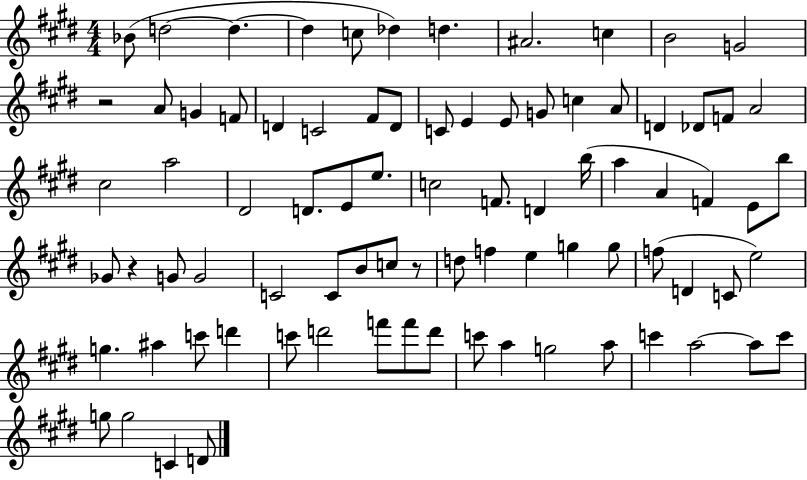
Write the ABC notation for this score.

X:1
T:
M:4/4
L:1/8
K:E
(_B =d4- =d3- | =d2 =c _d2) =d3 | ^A6 =c2 | B4 =G4 |
z4 A =G2 =F | =D2 =C4 F =D | =C E2 E =G =c2 A | =D2 _D =F A4 |
c4 a4 | D4 =D3/2 E e3/2 | =c4 =F3/2 =D2 (b/2 | a2 A2 =F2) E b |
_G z2 =G =G4 | =C4 =C B =c z | =d =f2 e2 =g2 =g | (=f =D2 =C e4) |
=g3 ^a2 =c' =d'2 | =c' =d'4 =f' =f' =d' | =c' a2 =g4 a | =c'2 a4- a =c' |
=g =g4 =C2 =D |]